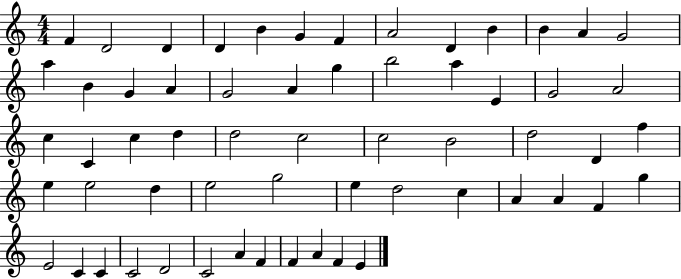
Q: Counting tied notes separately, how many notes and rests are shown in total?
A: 60